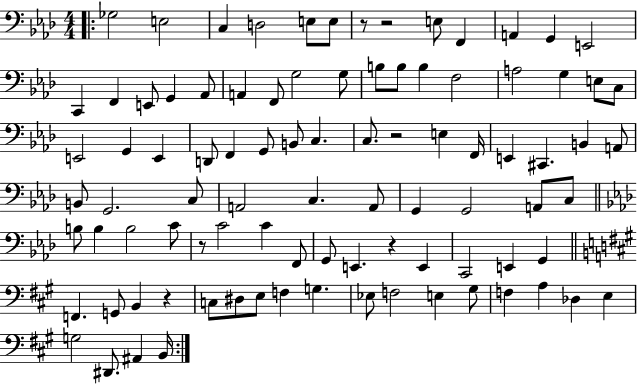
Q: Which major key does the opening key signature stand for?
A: Ab major